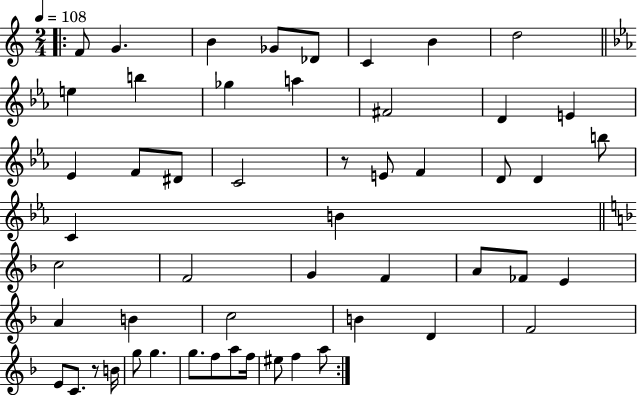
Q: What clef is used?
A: treble